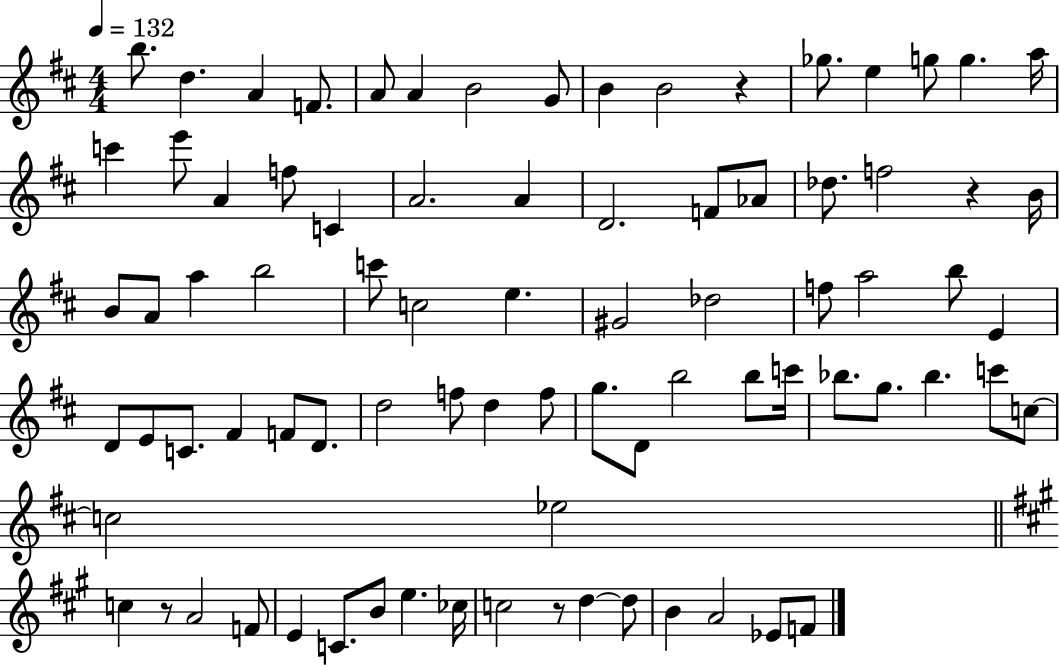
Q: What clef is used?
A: treble